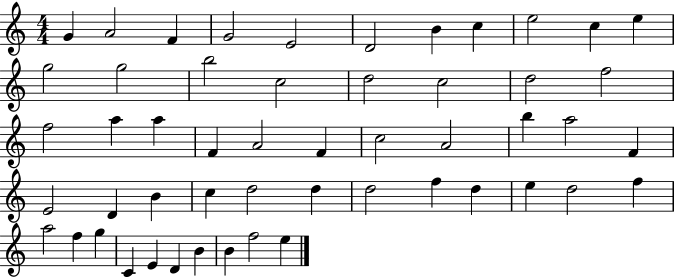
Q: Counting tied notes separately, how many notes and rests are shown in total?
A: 52